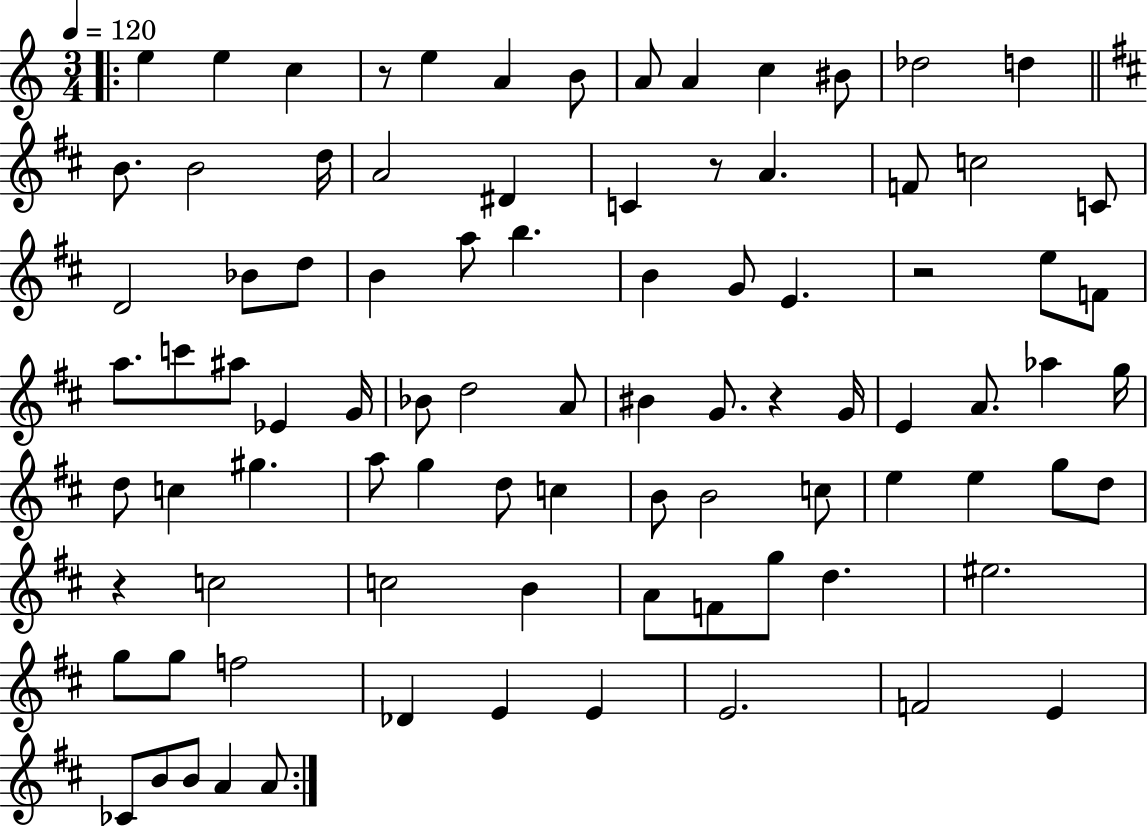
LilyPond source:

{
  \clef treble
  \numericTimeSignature
  \time 3/4
  \key c \major
  \tempo 4 = 120
  \repeat volta 2 { \bar ".|:" e''4 e''4 c''4 | r8 e''4 a'4 b'8 | a'8 a'4 c''4 bis'8 | des''2 d''4 | \break \bar "||" \break \key b \minor b'8. b'2 d''16 | a'2 dis'4 | c'4 r8 a'4. | f'8 c''2 c'8 | \break d'2 bes'8 d''8 | b'4 a''8 b''4. | b'4 g'8 e'4. | r2 e''8 f'8 | \break a''8. c'''8 ais''8 ees'4 g'16 | bes'8 d''2 a'8 | bis'4 g'8. r4 g'16 | e'4 a'8. aes''4 g''16 | \break d''8 c''4 gis''4. | a''8 g''4 d''8 c''4 | b'8 b'2 c''8 | e''4 e''4 g''8 d''8 | \break r4 c''2 | c''2 b'4 | a'8 f'8 g''8 d''4. | eis''2. | \break g''8 g''8 f''2 | des'4 e'4 e'4 | e'2. | f'2 e'4 | \break ces'8 b'8 b'8 a'4 a'8 | }
}